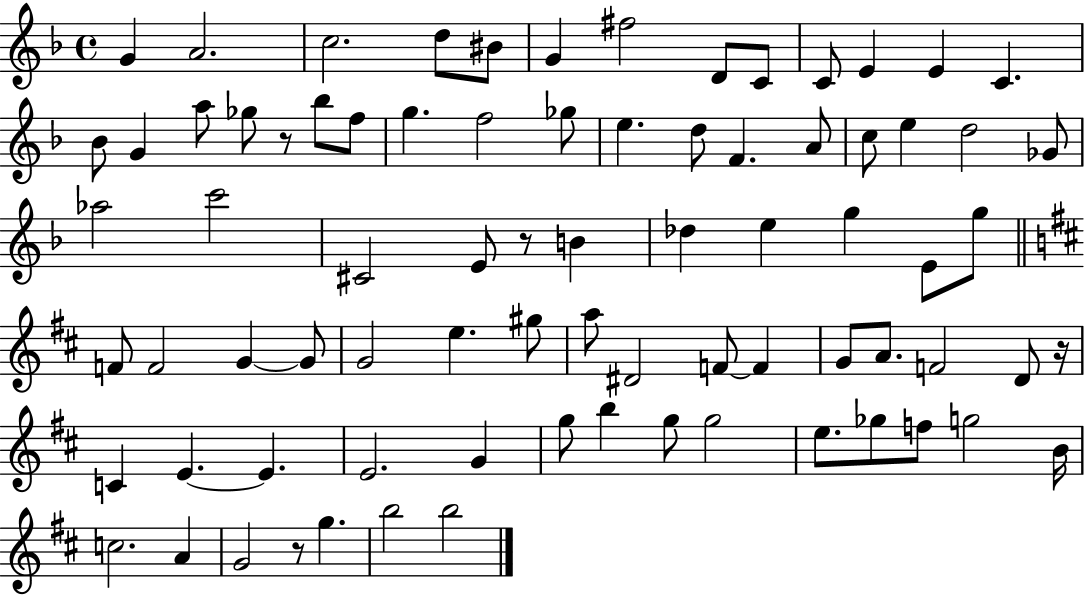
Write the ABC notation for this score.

X:1
T:
M:C
L:1/8
K:F
G2 A6 | c6 d ^B | G2 ^f4 D C | C E2 E2 C3 |
B G2 a _g z b f | g3 f4 _g | e3 d F3 A | c e2 d4 _G |
_a4 c'4 | ^C4 E z =B2 | _d2 e2 g2 E g ||
K:Bm
=F =F4 G2- G | G4 e3 ^g | a ^D4 =F- =F2 | G A3/2 =F4 D z/2 |
=C2 E3- E3 | E6 G2 | g b2 g g4 | e3/2 _g =f =g4 B/2 |
=c6 A2 | G4 z g3 | b4 b4 |]